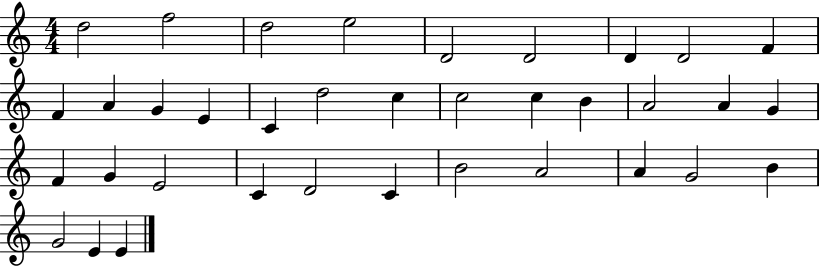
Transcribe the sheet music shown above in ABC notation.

X:1
T:
M:4/4
L:1/8
K:C
d4 f4 | d4 e4 | D4 D4 | D2 D4 F2 |
F2 A2 G2 E2 | C2 d4 c2 | c4 c2 B2 | A4 A2 G2 |
F2 G2 E4 | C2 D4 C2 | B4 A4 | A2 G4 B2 |
G4 E2 E2 |]